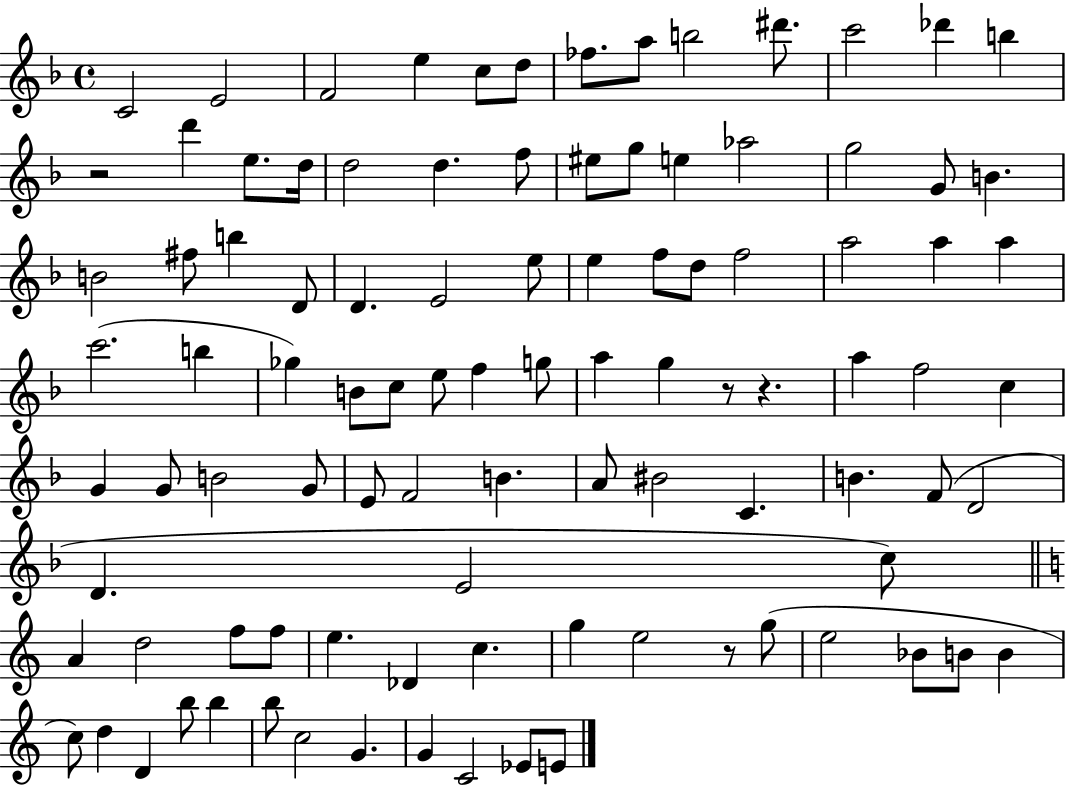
X:1
T:
M:C
L:1/8
K:F
C4 E4 | F4 e2 c d | _f3/2 a =b4 ^d'3/2 | c'4 _d'2 =b2 |
z4 d'2 e3/2 d/2 | d4 d3 f | ^e g =e2 _a4 | g4 G =B3 |
=B4 ^f =b2 D | D3 E4 e | e2 f d f4 | a4 a2 a2 |
(c'6 =b2 | _g2) =B c e f2 =g | a2 g2 z z3 | a2 f4 c2 |
G2 G =B4 G | E F4 =B3 | A ^B4 C3 | =B3 (F D4 |
D3 E4 c) ||
K:C
A2 d4 f f | e3 _D2 c3 | g2 e4 z (g | e4 _B =B =B2 |
c) d2 D2 b b2 | b c4 G3 | G2 C4 _E =E |]